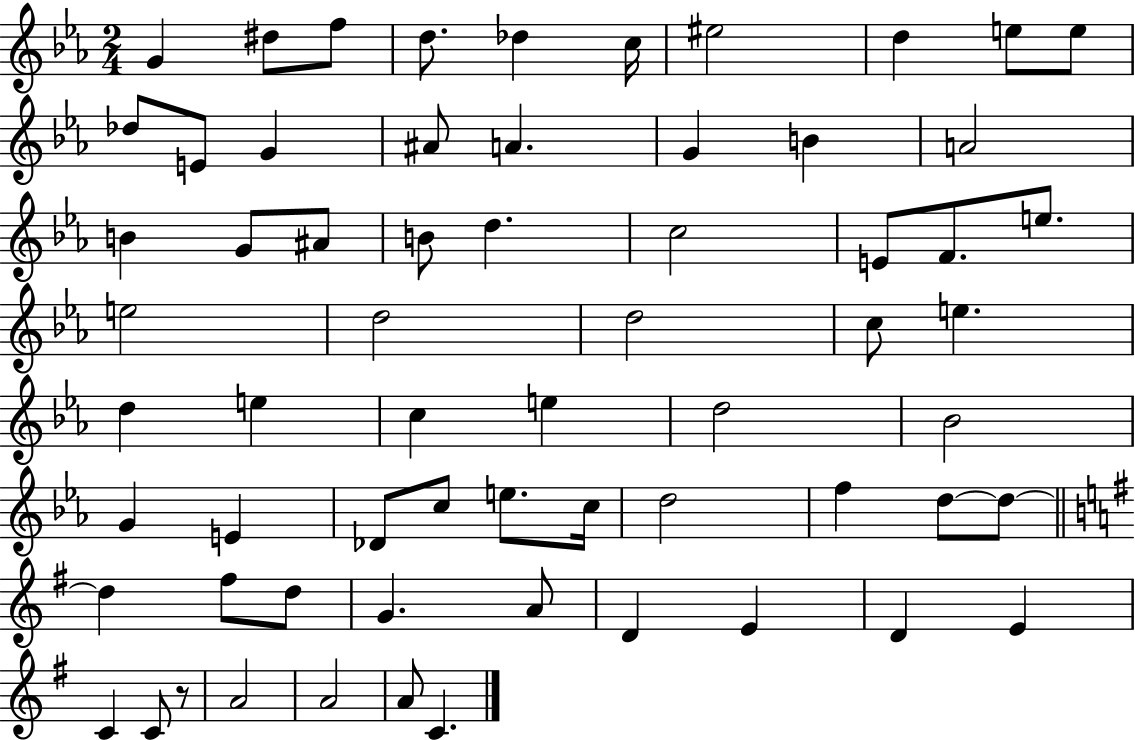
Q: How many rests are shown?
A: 1